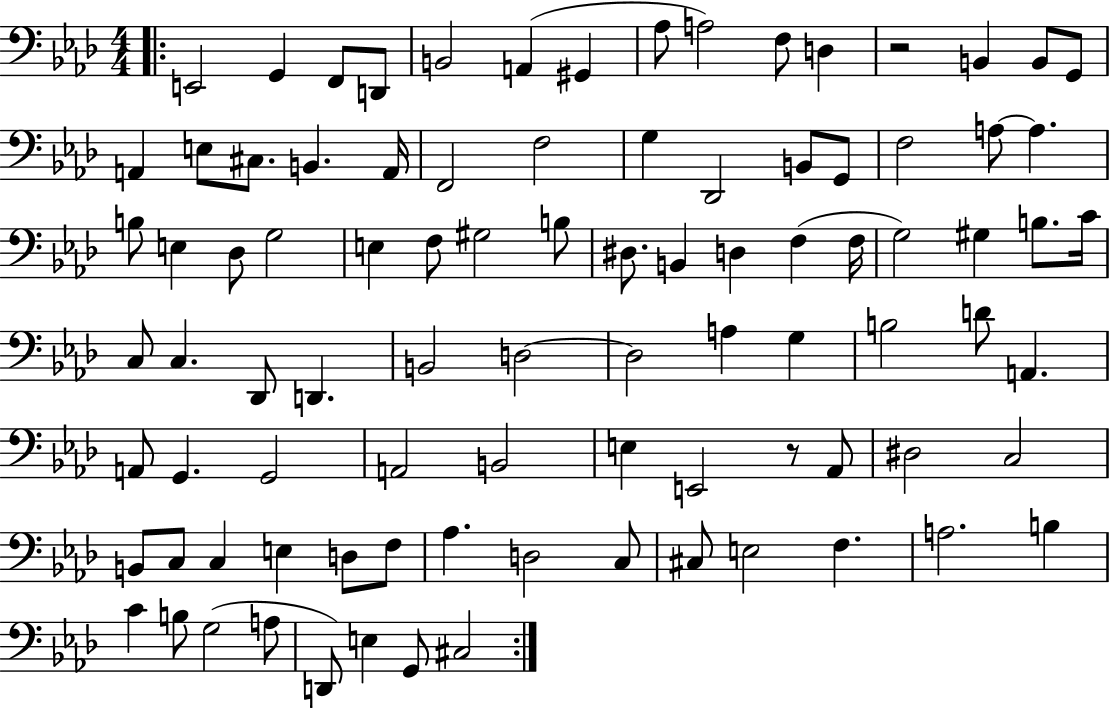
{
  \clef bass
  \numericTimeSignature
  \time 4/4
  \key aes \major
  \repeat volta 2 { \bar ".|:" e,2 g,4 f,8 d,8 | b,2 a,4( gis,4 | aes8 a2) f8 d4 | r2 b,4 b,8 g,8 | \break a,4 e8 cis8. b,4. a,16 | f,2 f2 | g4 des,2 b,8 g,8 | f2 a8~ a4. | \break b8 e4 des8 g2 | e4 f8 gis2 b8 | dis8. b,4 d4 f4( f16 | g2) gis4 b8. c'16 | \break c8 c4. des,8 d,4. | b,2 d2~ | d2 a4 g4 | b2 d'8 a,4. | \break a,8 g,4. g,2 | a,2 b,2 | e4 e,2 r8 aes,8 | dis2 c2 | \break b,8 c8 c4 e4 d8 f8 | aes4. d2 c8 | cis8 e2 f4. | a2. b4 | \break c'4 b8 g2( a8 | d,8) e4 g,8 cis2 | }
}